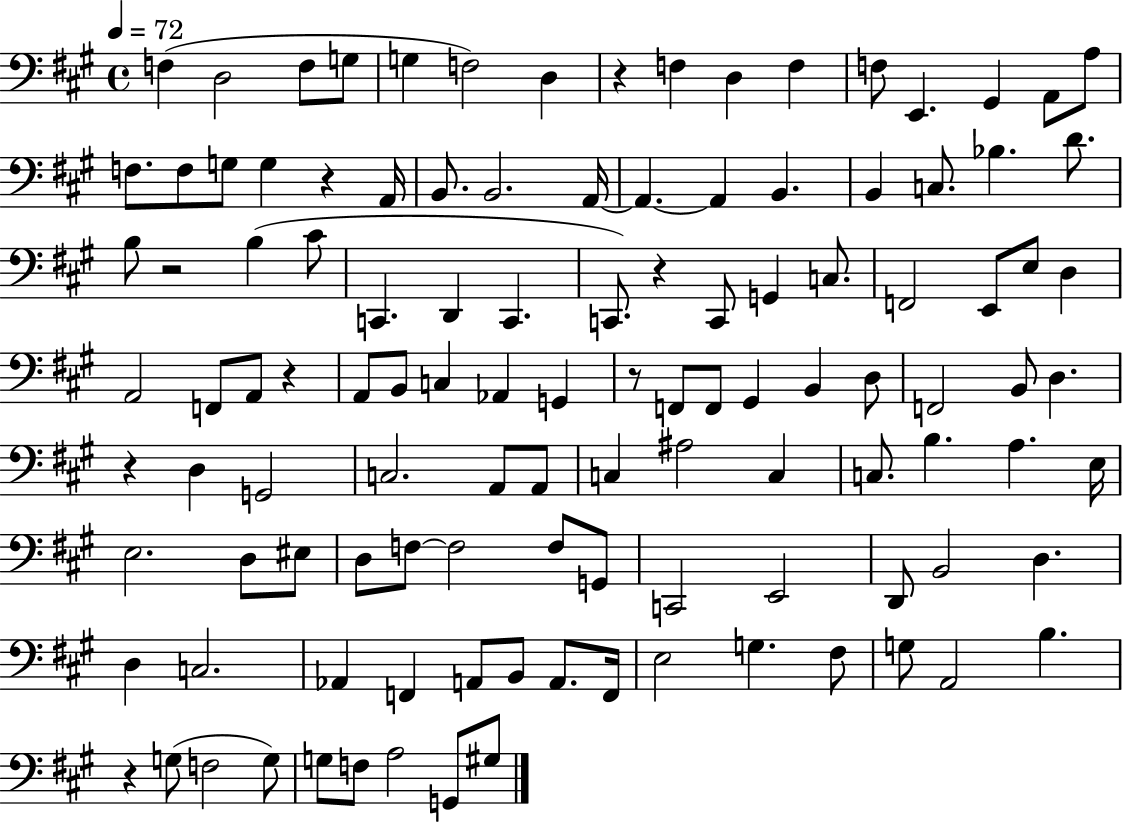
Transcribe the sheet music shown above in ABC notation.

X:1
T:
M:C
L:1/8
Q:1/4=72
K:A clef=bass
(=F,2 D,4 =F, =G, | =G,2 =F,4) D,2 | z2 =F,2 D,2 =F,2 | =F, E,,3 G,,2 A,, A, |
=F,3/2 =F, =G, =G,2 z2 A,,/2 | B,,3/2 B,,6 A,,/2- | A,,3- A,,2 B,,3 | B,,2 =C,3/2 _B,3 D3/2 |
B, z4 (B,2 C | =C,,3 D,,2 =C,,3 | =C,,3/2) z2 =C,, =G,,2 =C,3/2 | =F,,4 E,, E, D,2 |
A,,4 =F,, A,, z2 | A,, B,, =C,2 _A,,2 =G,,2 | z =F,, =F,, G,,2 B,,2 D, | =F,,4 B,, D,3 |
z2 D,2 =G,,4 | =C,6 A,, A,, | =C,2 ^A,4 =C,2 | =C,3/2 B,3 A,3 E,/2 |
E,6 D, ^E, | D, =F,- =F,4 =F, =G,, | =C,,4 E,,4 | D,, B,,4 D,3 |
D,2 =C,6 | _A,,2 =F,,2 =A,, B,, =A,,3/2 =F,,/2 | E,4 =G,3 F, | =G, A,,4 B,3 |
z2 (=G, =F,4 =G,) | =G, =F, A,4 =G,, ^G, |]